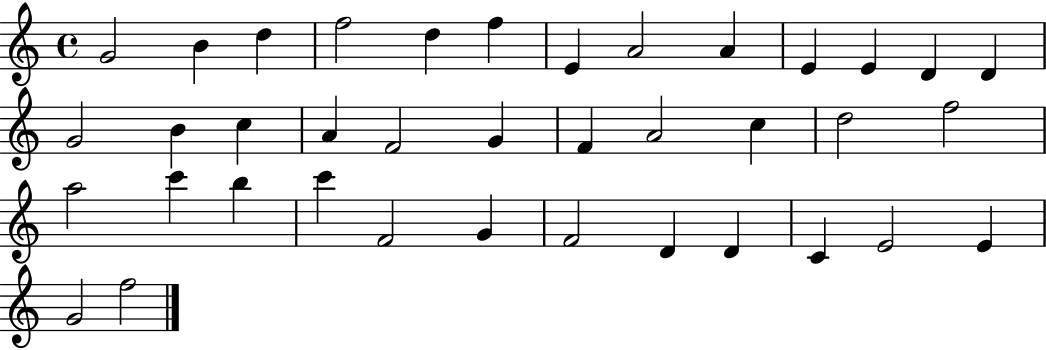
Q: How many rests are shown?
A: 0